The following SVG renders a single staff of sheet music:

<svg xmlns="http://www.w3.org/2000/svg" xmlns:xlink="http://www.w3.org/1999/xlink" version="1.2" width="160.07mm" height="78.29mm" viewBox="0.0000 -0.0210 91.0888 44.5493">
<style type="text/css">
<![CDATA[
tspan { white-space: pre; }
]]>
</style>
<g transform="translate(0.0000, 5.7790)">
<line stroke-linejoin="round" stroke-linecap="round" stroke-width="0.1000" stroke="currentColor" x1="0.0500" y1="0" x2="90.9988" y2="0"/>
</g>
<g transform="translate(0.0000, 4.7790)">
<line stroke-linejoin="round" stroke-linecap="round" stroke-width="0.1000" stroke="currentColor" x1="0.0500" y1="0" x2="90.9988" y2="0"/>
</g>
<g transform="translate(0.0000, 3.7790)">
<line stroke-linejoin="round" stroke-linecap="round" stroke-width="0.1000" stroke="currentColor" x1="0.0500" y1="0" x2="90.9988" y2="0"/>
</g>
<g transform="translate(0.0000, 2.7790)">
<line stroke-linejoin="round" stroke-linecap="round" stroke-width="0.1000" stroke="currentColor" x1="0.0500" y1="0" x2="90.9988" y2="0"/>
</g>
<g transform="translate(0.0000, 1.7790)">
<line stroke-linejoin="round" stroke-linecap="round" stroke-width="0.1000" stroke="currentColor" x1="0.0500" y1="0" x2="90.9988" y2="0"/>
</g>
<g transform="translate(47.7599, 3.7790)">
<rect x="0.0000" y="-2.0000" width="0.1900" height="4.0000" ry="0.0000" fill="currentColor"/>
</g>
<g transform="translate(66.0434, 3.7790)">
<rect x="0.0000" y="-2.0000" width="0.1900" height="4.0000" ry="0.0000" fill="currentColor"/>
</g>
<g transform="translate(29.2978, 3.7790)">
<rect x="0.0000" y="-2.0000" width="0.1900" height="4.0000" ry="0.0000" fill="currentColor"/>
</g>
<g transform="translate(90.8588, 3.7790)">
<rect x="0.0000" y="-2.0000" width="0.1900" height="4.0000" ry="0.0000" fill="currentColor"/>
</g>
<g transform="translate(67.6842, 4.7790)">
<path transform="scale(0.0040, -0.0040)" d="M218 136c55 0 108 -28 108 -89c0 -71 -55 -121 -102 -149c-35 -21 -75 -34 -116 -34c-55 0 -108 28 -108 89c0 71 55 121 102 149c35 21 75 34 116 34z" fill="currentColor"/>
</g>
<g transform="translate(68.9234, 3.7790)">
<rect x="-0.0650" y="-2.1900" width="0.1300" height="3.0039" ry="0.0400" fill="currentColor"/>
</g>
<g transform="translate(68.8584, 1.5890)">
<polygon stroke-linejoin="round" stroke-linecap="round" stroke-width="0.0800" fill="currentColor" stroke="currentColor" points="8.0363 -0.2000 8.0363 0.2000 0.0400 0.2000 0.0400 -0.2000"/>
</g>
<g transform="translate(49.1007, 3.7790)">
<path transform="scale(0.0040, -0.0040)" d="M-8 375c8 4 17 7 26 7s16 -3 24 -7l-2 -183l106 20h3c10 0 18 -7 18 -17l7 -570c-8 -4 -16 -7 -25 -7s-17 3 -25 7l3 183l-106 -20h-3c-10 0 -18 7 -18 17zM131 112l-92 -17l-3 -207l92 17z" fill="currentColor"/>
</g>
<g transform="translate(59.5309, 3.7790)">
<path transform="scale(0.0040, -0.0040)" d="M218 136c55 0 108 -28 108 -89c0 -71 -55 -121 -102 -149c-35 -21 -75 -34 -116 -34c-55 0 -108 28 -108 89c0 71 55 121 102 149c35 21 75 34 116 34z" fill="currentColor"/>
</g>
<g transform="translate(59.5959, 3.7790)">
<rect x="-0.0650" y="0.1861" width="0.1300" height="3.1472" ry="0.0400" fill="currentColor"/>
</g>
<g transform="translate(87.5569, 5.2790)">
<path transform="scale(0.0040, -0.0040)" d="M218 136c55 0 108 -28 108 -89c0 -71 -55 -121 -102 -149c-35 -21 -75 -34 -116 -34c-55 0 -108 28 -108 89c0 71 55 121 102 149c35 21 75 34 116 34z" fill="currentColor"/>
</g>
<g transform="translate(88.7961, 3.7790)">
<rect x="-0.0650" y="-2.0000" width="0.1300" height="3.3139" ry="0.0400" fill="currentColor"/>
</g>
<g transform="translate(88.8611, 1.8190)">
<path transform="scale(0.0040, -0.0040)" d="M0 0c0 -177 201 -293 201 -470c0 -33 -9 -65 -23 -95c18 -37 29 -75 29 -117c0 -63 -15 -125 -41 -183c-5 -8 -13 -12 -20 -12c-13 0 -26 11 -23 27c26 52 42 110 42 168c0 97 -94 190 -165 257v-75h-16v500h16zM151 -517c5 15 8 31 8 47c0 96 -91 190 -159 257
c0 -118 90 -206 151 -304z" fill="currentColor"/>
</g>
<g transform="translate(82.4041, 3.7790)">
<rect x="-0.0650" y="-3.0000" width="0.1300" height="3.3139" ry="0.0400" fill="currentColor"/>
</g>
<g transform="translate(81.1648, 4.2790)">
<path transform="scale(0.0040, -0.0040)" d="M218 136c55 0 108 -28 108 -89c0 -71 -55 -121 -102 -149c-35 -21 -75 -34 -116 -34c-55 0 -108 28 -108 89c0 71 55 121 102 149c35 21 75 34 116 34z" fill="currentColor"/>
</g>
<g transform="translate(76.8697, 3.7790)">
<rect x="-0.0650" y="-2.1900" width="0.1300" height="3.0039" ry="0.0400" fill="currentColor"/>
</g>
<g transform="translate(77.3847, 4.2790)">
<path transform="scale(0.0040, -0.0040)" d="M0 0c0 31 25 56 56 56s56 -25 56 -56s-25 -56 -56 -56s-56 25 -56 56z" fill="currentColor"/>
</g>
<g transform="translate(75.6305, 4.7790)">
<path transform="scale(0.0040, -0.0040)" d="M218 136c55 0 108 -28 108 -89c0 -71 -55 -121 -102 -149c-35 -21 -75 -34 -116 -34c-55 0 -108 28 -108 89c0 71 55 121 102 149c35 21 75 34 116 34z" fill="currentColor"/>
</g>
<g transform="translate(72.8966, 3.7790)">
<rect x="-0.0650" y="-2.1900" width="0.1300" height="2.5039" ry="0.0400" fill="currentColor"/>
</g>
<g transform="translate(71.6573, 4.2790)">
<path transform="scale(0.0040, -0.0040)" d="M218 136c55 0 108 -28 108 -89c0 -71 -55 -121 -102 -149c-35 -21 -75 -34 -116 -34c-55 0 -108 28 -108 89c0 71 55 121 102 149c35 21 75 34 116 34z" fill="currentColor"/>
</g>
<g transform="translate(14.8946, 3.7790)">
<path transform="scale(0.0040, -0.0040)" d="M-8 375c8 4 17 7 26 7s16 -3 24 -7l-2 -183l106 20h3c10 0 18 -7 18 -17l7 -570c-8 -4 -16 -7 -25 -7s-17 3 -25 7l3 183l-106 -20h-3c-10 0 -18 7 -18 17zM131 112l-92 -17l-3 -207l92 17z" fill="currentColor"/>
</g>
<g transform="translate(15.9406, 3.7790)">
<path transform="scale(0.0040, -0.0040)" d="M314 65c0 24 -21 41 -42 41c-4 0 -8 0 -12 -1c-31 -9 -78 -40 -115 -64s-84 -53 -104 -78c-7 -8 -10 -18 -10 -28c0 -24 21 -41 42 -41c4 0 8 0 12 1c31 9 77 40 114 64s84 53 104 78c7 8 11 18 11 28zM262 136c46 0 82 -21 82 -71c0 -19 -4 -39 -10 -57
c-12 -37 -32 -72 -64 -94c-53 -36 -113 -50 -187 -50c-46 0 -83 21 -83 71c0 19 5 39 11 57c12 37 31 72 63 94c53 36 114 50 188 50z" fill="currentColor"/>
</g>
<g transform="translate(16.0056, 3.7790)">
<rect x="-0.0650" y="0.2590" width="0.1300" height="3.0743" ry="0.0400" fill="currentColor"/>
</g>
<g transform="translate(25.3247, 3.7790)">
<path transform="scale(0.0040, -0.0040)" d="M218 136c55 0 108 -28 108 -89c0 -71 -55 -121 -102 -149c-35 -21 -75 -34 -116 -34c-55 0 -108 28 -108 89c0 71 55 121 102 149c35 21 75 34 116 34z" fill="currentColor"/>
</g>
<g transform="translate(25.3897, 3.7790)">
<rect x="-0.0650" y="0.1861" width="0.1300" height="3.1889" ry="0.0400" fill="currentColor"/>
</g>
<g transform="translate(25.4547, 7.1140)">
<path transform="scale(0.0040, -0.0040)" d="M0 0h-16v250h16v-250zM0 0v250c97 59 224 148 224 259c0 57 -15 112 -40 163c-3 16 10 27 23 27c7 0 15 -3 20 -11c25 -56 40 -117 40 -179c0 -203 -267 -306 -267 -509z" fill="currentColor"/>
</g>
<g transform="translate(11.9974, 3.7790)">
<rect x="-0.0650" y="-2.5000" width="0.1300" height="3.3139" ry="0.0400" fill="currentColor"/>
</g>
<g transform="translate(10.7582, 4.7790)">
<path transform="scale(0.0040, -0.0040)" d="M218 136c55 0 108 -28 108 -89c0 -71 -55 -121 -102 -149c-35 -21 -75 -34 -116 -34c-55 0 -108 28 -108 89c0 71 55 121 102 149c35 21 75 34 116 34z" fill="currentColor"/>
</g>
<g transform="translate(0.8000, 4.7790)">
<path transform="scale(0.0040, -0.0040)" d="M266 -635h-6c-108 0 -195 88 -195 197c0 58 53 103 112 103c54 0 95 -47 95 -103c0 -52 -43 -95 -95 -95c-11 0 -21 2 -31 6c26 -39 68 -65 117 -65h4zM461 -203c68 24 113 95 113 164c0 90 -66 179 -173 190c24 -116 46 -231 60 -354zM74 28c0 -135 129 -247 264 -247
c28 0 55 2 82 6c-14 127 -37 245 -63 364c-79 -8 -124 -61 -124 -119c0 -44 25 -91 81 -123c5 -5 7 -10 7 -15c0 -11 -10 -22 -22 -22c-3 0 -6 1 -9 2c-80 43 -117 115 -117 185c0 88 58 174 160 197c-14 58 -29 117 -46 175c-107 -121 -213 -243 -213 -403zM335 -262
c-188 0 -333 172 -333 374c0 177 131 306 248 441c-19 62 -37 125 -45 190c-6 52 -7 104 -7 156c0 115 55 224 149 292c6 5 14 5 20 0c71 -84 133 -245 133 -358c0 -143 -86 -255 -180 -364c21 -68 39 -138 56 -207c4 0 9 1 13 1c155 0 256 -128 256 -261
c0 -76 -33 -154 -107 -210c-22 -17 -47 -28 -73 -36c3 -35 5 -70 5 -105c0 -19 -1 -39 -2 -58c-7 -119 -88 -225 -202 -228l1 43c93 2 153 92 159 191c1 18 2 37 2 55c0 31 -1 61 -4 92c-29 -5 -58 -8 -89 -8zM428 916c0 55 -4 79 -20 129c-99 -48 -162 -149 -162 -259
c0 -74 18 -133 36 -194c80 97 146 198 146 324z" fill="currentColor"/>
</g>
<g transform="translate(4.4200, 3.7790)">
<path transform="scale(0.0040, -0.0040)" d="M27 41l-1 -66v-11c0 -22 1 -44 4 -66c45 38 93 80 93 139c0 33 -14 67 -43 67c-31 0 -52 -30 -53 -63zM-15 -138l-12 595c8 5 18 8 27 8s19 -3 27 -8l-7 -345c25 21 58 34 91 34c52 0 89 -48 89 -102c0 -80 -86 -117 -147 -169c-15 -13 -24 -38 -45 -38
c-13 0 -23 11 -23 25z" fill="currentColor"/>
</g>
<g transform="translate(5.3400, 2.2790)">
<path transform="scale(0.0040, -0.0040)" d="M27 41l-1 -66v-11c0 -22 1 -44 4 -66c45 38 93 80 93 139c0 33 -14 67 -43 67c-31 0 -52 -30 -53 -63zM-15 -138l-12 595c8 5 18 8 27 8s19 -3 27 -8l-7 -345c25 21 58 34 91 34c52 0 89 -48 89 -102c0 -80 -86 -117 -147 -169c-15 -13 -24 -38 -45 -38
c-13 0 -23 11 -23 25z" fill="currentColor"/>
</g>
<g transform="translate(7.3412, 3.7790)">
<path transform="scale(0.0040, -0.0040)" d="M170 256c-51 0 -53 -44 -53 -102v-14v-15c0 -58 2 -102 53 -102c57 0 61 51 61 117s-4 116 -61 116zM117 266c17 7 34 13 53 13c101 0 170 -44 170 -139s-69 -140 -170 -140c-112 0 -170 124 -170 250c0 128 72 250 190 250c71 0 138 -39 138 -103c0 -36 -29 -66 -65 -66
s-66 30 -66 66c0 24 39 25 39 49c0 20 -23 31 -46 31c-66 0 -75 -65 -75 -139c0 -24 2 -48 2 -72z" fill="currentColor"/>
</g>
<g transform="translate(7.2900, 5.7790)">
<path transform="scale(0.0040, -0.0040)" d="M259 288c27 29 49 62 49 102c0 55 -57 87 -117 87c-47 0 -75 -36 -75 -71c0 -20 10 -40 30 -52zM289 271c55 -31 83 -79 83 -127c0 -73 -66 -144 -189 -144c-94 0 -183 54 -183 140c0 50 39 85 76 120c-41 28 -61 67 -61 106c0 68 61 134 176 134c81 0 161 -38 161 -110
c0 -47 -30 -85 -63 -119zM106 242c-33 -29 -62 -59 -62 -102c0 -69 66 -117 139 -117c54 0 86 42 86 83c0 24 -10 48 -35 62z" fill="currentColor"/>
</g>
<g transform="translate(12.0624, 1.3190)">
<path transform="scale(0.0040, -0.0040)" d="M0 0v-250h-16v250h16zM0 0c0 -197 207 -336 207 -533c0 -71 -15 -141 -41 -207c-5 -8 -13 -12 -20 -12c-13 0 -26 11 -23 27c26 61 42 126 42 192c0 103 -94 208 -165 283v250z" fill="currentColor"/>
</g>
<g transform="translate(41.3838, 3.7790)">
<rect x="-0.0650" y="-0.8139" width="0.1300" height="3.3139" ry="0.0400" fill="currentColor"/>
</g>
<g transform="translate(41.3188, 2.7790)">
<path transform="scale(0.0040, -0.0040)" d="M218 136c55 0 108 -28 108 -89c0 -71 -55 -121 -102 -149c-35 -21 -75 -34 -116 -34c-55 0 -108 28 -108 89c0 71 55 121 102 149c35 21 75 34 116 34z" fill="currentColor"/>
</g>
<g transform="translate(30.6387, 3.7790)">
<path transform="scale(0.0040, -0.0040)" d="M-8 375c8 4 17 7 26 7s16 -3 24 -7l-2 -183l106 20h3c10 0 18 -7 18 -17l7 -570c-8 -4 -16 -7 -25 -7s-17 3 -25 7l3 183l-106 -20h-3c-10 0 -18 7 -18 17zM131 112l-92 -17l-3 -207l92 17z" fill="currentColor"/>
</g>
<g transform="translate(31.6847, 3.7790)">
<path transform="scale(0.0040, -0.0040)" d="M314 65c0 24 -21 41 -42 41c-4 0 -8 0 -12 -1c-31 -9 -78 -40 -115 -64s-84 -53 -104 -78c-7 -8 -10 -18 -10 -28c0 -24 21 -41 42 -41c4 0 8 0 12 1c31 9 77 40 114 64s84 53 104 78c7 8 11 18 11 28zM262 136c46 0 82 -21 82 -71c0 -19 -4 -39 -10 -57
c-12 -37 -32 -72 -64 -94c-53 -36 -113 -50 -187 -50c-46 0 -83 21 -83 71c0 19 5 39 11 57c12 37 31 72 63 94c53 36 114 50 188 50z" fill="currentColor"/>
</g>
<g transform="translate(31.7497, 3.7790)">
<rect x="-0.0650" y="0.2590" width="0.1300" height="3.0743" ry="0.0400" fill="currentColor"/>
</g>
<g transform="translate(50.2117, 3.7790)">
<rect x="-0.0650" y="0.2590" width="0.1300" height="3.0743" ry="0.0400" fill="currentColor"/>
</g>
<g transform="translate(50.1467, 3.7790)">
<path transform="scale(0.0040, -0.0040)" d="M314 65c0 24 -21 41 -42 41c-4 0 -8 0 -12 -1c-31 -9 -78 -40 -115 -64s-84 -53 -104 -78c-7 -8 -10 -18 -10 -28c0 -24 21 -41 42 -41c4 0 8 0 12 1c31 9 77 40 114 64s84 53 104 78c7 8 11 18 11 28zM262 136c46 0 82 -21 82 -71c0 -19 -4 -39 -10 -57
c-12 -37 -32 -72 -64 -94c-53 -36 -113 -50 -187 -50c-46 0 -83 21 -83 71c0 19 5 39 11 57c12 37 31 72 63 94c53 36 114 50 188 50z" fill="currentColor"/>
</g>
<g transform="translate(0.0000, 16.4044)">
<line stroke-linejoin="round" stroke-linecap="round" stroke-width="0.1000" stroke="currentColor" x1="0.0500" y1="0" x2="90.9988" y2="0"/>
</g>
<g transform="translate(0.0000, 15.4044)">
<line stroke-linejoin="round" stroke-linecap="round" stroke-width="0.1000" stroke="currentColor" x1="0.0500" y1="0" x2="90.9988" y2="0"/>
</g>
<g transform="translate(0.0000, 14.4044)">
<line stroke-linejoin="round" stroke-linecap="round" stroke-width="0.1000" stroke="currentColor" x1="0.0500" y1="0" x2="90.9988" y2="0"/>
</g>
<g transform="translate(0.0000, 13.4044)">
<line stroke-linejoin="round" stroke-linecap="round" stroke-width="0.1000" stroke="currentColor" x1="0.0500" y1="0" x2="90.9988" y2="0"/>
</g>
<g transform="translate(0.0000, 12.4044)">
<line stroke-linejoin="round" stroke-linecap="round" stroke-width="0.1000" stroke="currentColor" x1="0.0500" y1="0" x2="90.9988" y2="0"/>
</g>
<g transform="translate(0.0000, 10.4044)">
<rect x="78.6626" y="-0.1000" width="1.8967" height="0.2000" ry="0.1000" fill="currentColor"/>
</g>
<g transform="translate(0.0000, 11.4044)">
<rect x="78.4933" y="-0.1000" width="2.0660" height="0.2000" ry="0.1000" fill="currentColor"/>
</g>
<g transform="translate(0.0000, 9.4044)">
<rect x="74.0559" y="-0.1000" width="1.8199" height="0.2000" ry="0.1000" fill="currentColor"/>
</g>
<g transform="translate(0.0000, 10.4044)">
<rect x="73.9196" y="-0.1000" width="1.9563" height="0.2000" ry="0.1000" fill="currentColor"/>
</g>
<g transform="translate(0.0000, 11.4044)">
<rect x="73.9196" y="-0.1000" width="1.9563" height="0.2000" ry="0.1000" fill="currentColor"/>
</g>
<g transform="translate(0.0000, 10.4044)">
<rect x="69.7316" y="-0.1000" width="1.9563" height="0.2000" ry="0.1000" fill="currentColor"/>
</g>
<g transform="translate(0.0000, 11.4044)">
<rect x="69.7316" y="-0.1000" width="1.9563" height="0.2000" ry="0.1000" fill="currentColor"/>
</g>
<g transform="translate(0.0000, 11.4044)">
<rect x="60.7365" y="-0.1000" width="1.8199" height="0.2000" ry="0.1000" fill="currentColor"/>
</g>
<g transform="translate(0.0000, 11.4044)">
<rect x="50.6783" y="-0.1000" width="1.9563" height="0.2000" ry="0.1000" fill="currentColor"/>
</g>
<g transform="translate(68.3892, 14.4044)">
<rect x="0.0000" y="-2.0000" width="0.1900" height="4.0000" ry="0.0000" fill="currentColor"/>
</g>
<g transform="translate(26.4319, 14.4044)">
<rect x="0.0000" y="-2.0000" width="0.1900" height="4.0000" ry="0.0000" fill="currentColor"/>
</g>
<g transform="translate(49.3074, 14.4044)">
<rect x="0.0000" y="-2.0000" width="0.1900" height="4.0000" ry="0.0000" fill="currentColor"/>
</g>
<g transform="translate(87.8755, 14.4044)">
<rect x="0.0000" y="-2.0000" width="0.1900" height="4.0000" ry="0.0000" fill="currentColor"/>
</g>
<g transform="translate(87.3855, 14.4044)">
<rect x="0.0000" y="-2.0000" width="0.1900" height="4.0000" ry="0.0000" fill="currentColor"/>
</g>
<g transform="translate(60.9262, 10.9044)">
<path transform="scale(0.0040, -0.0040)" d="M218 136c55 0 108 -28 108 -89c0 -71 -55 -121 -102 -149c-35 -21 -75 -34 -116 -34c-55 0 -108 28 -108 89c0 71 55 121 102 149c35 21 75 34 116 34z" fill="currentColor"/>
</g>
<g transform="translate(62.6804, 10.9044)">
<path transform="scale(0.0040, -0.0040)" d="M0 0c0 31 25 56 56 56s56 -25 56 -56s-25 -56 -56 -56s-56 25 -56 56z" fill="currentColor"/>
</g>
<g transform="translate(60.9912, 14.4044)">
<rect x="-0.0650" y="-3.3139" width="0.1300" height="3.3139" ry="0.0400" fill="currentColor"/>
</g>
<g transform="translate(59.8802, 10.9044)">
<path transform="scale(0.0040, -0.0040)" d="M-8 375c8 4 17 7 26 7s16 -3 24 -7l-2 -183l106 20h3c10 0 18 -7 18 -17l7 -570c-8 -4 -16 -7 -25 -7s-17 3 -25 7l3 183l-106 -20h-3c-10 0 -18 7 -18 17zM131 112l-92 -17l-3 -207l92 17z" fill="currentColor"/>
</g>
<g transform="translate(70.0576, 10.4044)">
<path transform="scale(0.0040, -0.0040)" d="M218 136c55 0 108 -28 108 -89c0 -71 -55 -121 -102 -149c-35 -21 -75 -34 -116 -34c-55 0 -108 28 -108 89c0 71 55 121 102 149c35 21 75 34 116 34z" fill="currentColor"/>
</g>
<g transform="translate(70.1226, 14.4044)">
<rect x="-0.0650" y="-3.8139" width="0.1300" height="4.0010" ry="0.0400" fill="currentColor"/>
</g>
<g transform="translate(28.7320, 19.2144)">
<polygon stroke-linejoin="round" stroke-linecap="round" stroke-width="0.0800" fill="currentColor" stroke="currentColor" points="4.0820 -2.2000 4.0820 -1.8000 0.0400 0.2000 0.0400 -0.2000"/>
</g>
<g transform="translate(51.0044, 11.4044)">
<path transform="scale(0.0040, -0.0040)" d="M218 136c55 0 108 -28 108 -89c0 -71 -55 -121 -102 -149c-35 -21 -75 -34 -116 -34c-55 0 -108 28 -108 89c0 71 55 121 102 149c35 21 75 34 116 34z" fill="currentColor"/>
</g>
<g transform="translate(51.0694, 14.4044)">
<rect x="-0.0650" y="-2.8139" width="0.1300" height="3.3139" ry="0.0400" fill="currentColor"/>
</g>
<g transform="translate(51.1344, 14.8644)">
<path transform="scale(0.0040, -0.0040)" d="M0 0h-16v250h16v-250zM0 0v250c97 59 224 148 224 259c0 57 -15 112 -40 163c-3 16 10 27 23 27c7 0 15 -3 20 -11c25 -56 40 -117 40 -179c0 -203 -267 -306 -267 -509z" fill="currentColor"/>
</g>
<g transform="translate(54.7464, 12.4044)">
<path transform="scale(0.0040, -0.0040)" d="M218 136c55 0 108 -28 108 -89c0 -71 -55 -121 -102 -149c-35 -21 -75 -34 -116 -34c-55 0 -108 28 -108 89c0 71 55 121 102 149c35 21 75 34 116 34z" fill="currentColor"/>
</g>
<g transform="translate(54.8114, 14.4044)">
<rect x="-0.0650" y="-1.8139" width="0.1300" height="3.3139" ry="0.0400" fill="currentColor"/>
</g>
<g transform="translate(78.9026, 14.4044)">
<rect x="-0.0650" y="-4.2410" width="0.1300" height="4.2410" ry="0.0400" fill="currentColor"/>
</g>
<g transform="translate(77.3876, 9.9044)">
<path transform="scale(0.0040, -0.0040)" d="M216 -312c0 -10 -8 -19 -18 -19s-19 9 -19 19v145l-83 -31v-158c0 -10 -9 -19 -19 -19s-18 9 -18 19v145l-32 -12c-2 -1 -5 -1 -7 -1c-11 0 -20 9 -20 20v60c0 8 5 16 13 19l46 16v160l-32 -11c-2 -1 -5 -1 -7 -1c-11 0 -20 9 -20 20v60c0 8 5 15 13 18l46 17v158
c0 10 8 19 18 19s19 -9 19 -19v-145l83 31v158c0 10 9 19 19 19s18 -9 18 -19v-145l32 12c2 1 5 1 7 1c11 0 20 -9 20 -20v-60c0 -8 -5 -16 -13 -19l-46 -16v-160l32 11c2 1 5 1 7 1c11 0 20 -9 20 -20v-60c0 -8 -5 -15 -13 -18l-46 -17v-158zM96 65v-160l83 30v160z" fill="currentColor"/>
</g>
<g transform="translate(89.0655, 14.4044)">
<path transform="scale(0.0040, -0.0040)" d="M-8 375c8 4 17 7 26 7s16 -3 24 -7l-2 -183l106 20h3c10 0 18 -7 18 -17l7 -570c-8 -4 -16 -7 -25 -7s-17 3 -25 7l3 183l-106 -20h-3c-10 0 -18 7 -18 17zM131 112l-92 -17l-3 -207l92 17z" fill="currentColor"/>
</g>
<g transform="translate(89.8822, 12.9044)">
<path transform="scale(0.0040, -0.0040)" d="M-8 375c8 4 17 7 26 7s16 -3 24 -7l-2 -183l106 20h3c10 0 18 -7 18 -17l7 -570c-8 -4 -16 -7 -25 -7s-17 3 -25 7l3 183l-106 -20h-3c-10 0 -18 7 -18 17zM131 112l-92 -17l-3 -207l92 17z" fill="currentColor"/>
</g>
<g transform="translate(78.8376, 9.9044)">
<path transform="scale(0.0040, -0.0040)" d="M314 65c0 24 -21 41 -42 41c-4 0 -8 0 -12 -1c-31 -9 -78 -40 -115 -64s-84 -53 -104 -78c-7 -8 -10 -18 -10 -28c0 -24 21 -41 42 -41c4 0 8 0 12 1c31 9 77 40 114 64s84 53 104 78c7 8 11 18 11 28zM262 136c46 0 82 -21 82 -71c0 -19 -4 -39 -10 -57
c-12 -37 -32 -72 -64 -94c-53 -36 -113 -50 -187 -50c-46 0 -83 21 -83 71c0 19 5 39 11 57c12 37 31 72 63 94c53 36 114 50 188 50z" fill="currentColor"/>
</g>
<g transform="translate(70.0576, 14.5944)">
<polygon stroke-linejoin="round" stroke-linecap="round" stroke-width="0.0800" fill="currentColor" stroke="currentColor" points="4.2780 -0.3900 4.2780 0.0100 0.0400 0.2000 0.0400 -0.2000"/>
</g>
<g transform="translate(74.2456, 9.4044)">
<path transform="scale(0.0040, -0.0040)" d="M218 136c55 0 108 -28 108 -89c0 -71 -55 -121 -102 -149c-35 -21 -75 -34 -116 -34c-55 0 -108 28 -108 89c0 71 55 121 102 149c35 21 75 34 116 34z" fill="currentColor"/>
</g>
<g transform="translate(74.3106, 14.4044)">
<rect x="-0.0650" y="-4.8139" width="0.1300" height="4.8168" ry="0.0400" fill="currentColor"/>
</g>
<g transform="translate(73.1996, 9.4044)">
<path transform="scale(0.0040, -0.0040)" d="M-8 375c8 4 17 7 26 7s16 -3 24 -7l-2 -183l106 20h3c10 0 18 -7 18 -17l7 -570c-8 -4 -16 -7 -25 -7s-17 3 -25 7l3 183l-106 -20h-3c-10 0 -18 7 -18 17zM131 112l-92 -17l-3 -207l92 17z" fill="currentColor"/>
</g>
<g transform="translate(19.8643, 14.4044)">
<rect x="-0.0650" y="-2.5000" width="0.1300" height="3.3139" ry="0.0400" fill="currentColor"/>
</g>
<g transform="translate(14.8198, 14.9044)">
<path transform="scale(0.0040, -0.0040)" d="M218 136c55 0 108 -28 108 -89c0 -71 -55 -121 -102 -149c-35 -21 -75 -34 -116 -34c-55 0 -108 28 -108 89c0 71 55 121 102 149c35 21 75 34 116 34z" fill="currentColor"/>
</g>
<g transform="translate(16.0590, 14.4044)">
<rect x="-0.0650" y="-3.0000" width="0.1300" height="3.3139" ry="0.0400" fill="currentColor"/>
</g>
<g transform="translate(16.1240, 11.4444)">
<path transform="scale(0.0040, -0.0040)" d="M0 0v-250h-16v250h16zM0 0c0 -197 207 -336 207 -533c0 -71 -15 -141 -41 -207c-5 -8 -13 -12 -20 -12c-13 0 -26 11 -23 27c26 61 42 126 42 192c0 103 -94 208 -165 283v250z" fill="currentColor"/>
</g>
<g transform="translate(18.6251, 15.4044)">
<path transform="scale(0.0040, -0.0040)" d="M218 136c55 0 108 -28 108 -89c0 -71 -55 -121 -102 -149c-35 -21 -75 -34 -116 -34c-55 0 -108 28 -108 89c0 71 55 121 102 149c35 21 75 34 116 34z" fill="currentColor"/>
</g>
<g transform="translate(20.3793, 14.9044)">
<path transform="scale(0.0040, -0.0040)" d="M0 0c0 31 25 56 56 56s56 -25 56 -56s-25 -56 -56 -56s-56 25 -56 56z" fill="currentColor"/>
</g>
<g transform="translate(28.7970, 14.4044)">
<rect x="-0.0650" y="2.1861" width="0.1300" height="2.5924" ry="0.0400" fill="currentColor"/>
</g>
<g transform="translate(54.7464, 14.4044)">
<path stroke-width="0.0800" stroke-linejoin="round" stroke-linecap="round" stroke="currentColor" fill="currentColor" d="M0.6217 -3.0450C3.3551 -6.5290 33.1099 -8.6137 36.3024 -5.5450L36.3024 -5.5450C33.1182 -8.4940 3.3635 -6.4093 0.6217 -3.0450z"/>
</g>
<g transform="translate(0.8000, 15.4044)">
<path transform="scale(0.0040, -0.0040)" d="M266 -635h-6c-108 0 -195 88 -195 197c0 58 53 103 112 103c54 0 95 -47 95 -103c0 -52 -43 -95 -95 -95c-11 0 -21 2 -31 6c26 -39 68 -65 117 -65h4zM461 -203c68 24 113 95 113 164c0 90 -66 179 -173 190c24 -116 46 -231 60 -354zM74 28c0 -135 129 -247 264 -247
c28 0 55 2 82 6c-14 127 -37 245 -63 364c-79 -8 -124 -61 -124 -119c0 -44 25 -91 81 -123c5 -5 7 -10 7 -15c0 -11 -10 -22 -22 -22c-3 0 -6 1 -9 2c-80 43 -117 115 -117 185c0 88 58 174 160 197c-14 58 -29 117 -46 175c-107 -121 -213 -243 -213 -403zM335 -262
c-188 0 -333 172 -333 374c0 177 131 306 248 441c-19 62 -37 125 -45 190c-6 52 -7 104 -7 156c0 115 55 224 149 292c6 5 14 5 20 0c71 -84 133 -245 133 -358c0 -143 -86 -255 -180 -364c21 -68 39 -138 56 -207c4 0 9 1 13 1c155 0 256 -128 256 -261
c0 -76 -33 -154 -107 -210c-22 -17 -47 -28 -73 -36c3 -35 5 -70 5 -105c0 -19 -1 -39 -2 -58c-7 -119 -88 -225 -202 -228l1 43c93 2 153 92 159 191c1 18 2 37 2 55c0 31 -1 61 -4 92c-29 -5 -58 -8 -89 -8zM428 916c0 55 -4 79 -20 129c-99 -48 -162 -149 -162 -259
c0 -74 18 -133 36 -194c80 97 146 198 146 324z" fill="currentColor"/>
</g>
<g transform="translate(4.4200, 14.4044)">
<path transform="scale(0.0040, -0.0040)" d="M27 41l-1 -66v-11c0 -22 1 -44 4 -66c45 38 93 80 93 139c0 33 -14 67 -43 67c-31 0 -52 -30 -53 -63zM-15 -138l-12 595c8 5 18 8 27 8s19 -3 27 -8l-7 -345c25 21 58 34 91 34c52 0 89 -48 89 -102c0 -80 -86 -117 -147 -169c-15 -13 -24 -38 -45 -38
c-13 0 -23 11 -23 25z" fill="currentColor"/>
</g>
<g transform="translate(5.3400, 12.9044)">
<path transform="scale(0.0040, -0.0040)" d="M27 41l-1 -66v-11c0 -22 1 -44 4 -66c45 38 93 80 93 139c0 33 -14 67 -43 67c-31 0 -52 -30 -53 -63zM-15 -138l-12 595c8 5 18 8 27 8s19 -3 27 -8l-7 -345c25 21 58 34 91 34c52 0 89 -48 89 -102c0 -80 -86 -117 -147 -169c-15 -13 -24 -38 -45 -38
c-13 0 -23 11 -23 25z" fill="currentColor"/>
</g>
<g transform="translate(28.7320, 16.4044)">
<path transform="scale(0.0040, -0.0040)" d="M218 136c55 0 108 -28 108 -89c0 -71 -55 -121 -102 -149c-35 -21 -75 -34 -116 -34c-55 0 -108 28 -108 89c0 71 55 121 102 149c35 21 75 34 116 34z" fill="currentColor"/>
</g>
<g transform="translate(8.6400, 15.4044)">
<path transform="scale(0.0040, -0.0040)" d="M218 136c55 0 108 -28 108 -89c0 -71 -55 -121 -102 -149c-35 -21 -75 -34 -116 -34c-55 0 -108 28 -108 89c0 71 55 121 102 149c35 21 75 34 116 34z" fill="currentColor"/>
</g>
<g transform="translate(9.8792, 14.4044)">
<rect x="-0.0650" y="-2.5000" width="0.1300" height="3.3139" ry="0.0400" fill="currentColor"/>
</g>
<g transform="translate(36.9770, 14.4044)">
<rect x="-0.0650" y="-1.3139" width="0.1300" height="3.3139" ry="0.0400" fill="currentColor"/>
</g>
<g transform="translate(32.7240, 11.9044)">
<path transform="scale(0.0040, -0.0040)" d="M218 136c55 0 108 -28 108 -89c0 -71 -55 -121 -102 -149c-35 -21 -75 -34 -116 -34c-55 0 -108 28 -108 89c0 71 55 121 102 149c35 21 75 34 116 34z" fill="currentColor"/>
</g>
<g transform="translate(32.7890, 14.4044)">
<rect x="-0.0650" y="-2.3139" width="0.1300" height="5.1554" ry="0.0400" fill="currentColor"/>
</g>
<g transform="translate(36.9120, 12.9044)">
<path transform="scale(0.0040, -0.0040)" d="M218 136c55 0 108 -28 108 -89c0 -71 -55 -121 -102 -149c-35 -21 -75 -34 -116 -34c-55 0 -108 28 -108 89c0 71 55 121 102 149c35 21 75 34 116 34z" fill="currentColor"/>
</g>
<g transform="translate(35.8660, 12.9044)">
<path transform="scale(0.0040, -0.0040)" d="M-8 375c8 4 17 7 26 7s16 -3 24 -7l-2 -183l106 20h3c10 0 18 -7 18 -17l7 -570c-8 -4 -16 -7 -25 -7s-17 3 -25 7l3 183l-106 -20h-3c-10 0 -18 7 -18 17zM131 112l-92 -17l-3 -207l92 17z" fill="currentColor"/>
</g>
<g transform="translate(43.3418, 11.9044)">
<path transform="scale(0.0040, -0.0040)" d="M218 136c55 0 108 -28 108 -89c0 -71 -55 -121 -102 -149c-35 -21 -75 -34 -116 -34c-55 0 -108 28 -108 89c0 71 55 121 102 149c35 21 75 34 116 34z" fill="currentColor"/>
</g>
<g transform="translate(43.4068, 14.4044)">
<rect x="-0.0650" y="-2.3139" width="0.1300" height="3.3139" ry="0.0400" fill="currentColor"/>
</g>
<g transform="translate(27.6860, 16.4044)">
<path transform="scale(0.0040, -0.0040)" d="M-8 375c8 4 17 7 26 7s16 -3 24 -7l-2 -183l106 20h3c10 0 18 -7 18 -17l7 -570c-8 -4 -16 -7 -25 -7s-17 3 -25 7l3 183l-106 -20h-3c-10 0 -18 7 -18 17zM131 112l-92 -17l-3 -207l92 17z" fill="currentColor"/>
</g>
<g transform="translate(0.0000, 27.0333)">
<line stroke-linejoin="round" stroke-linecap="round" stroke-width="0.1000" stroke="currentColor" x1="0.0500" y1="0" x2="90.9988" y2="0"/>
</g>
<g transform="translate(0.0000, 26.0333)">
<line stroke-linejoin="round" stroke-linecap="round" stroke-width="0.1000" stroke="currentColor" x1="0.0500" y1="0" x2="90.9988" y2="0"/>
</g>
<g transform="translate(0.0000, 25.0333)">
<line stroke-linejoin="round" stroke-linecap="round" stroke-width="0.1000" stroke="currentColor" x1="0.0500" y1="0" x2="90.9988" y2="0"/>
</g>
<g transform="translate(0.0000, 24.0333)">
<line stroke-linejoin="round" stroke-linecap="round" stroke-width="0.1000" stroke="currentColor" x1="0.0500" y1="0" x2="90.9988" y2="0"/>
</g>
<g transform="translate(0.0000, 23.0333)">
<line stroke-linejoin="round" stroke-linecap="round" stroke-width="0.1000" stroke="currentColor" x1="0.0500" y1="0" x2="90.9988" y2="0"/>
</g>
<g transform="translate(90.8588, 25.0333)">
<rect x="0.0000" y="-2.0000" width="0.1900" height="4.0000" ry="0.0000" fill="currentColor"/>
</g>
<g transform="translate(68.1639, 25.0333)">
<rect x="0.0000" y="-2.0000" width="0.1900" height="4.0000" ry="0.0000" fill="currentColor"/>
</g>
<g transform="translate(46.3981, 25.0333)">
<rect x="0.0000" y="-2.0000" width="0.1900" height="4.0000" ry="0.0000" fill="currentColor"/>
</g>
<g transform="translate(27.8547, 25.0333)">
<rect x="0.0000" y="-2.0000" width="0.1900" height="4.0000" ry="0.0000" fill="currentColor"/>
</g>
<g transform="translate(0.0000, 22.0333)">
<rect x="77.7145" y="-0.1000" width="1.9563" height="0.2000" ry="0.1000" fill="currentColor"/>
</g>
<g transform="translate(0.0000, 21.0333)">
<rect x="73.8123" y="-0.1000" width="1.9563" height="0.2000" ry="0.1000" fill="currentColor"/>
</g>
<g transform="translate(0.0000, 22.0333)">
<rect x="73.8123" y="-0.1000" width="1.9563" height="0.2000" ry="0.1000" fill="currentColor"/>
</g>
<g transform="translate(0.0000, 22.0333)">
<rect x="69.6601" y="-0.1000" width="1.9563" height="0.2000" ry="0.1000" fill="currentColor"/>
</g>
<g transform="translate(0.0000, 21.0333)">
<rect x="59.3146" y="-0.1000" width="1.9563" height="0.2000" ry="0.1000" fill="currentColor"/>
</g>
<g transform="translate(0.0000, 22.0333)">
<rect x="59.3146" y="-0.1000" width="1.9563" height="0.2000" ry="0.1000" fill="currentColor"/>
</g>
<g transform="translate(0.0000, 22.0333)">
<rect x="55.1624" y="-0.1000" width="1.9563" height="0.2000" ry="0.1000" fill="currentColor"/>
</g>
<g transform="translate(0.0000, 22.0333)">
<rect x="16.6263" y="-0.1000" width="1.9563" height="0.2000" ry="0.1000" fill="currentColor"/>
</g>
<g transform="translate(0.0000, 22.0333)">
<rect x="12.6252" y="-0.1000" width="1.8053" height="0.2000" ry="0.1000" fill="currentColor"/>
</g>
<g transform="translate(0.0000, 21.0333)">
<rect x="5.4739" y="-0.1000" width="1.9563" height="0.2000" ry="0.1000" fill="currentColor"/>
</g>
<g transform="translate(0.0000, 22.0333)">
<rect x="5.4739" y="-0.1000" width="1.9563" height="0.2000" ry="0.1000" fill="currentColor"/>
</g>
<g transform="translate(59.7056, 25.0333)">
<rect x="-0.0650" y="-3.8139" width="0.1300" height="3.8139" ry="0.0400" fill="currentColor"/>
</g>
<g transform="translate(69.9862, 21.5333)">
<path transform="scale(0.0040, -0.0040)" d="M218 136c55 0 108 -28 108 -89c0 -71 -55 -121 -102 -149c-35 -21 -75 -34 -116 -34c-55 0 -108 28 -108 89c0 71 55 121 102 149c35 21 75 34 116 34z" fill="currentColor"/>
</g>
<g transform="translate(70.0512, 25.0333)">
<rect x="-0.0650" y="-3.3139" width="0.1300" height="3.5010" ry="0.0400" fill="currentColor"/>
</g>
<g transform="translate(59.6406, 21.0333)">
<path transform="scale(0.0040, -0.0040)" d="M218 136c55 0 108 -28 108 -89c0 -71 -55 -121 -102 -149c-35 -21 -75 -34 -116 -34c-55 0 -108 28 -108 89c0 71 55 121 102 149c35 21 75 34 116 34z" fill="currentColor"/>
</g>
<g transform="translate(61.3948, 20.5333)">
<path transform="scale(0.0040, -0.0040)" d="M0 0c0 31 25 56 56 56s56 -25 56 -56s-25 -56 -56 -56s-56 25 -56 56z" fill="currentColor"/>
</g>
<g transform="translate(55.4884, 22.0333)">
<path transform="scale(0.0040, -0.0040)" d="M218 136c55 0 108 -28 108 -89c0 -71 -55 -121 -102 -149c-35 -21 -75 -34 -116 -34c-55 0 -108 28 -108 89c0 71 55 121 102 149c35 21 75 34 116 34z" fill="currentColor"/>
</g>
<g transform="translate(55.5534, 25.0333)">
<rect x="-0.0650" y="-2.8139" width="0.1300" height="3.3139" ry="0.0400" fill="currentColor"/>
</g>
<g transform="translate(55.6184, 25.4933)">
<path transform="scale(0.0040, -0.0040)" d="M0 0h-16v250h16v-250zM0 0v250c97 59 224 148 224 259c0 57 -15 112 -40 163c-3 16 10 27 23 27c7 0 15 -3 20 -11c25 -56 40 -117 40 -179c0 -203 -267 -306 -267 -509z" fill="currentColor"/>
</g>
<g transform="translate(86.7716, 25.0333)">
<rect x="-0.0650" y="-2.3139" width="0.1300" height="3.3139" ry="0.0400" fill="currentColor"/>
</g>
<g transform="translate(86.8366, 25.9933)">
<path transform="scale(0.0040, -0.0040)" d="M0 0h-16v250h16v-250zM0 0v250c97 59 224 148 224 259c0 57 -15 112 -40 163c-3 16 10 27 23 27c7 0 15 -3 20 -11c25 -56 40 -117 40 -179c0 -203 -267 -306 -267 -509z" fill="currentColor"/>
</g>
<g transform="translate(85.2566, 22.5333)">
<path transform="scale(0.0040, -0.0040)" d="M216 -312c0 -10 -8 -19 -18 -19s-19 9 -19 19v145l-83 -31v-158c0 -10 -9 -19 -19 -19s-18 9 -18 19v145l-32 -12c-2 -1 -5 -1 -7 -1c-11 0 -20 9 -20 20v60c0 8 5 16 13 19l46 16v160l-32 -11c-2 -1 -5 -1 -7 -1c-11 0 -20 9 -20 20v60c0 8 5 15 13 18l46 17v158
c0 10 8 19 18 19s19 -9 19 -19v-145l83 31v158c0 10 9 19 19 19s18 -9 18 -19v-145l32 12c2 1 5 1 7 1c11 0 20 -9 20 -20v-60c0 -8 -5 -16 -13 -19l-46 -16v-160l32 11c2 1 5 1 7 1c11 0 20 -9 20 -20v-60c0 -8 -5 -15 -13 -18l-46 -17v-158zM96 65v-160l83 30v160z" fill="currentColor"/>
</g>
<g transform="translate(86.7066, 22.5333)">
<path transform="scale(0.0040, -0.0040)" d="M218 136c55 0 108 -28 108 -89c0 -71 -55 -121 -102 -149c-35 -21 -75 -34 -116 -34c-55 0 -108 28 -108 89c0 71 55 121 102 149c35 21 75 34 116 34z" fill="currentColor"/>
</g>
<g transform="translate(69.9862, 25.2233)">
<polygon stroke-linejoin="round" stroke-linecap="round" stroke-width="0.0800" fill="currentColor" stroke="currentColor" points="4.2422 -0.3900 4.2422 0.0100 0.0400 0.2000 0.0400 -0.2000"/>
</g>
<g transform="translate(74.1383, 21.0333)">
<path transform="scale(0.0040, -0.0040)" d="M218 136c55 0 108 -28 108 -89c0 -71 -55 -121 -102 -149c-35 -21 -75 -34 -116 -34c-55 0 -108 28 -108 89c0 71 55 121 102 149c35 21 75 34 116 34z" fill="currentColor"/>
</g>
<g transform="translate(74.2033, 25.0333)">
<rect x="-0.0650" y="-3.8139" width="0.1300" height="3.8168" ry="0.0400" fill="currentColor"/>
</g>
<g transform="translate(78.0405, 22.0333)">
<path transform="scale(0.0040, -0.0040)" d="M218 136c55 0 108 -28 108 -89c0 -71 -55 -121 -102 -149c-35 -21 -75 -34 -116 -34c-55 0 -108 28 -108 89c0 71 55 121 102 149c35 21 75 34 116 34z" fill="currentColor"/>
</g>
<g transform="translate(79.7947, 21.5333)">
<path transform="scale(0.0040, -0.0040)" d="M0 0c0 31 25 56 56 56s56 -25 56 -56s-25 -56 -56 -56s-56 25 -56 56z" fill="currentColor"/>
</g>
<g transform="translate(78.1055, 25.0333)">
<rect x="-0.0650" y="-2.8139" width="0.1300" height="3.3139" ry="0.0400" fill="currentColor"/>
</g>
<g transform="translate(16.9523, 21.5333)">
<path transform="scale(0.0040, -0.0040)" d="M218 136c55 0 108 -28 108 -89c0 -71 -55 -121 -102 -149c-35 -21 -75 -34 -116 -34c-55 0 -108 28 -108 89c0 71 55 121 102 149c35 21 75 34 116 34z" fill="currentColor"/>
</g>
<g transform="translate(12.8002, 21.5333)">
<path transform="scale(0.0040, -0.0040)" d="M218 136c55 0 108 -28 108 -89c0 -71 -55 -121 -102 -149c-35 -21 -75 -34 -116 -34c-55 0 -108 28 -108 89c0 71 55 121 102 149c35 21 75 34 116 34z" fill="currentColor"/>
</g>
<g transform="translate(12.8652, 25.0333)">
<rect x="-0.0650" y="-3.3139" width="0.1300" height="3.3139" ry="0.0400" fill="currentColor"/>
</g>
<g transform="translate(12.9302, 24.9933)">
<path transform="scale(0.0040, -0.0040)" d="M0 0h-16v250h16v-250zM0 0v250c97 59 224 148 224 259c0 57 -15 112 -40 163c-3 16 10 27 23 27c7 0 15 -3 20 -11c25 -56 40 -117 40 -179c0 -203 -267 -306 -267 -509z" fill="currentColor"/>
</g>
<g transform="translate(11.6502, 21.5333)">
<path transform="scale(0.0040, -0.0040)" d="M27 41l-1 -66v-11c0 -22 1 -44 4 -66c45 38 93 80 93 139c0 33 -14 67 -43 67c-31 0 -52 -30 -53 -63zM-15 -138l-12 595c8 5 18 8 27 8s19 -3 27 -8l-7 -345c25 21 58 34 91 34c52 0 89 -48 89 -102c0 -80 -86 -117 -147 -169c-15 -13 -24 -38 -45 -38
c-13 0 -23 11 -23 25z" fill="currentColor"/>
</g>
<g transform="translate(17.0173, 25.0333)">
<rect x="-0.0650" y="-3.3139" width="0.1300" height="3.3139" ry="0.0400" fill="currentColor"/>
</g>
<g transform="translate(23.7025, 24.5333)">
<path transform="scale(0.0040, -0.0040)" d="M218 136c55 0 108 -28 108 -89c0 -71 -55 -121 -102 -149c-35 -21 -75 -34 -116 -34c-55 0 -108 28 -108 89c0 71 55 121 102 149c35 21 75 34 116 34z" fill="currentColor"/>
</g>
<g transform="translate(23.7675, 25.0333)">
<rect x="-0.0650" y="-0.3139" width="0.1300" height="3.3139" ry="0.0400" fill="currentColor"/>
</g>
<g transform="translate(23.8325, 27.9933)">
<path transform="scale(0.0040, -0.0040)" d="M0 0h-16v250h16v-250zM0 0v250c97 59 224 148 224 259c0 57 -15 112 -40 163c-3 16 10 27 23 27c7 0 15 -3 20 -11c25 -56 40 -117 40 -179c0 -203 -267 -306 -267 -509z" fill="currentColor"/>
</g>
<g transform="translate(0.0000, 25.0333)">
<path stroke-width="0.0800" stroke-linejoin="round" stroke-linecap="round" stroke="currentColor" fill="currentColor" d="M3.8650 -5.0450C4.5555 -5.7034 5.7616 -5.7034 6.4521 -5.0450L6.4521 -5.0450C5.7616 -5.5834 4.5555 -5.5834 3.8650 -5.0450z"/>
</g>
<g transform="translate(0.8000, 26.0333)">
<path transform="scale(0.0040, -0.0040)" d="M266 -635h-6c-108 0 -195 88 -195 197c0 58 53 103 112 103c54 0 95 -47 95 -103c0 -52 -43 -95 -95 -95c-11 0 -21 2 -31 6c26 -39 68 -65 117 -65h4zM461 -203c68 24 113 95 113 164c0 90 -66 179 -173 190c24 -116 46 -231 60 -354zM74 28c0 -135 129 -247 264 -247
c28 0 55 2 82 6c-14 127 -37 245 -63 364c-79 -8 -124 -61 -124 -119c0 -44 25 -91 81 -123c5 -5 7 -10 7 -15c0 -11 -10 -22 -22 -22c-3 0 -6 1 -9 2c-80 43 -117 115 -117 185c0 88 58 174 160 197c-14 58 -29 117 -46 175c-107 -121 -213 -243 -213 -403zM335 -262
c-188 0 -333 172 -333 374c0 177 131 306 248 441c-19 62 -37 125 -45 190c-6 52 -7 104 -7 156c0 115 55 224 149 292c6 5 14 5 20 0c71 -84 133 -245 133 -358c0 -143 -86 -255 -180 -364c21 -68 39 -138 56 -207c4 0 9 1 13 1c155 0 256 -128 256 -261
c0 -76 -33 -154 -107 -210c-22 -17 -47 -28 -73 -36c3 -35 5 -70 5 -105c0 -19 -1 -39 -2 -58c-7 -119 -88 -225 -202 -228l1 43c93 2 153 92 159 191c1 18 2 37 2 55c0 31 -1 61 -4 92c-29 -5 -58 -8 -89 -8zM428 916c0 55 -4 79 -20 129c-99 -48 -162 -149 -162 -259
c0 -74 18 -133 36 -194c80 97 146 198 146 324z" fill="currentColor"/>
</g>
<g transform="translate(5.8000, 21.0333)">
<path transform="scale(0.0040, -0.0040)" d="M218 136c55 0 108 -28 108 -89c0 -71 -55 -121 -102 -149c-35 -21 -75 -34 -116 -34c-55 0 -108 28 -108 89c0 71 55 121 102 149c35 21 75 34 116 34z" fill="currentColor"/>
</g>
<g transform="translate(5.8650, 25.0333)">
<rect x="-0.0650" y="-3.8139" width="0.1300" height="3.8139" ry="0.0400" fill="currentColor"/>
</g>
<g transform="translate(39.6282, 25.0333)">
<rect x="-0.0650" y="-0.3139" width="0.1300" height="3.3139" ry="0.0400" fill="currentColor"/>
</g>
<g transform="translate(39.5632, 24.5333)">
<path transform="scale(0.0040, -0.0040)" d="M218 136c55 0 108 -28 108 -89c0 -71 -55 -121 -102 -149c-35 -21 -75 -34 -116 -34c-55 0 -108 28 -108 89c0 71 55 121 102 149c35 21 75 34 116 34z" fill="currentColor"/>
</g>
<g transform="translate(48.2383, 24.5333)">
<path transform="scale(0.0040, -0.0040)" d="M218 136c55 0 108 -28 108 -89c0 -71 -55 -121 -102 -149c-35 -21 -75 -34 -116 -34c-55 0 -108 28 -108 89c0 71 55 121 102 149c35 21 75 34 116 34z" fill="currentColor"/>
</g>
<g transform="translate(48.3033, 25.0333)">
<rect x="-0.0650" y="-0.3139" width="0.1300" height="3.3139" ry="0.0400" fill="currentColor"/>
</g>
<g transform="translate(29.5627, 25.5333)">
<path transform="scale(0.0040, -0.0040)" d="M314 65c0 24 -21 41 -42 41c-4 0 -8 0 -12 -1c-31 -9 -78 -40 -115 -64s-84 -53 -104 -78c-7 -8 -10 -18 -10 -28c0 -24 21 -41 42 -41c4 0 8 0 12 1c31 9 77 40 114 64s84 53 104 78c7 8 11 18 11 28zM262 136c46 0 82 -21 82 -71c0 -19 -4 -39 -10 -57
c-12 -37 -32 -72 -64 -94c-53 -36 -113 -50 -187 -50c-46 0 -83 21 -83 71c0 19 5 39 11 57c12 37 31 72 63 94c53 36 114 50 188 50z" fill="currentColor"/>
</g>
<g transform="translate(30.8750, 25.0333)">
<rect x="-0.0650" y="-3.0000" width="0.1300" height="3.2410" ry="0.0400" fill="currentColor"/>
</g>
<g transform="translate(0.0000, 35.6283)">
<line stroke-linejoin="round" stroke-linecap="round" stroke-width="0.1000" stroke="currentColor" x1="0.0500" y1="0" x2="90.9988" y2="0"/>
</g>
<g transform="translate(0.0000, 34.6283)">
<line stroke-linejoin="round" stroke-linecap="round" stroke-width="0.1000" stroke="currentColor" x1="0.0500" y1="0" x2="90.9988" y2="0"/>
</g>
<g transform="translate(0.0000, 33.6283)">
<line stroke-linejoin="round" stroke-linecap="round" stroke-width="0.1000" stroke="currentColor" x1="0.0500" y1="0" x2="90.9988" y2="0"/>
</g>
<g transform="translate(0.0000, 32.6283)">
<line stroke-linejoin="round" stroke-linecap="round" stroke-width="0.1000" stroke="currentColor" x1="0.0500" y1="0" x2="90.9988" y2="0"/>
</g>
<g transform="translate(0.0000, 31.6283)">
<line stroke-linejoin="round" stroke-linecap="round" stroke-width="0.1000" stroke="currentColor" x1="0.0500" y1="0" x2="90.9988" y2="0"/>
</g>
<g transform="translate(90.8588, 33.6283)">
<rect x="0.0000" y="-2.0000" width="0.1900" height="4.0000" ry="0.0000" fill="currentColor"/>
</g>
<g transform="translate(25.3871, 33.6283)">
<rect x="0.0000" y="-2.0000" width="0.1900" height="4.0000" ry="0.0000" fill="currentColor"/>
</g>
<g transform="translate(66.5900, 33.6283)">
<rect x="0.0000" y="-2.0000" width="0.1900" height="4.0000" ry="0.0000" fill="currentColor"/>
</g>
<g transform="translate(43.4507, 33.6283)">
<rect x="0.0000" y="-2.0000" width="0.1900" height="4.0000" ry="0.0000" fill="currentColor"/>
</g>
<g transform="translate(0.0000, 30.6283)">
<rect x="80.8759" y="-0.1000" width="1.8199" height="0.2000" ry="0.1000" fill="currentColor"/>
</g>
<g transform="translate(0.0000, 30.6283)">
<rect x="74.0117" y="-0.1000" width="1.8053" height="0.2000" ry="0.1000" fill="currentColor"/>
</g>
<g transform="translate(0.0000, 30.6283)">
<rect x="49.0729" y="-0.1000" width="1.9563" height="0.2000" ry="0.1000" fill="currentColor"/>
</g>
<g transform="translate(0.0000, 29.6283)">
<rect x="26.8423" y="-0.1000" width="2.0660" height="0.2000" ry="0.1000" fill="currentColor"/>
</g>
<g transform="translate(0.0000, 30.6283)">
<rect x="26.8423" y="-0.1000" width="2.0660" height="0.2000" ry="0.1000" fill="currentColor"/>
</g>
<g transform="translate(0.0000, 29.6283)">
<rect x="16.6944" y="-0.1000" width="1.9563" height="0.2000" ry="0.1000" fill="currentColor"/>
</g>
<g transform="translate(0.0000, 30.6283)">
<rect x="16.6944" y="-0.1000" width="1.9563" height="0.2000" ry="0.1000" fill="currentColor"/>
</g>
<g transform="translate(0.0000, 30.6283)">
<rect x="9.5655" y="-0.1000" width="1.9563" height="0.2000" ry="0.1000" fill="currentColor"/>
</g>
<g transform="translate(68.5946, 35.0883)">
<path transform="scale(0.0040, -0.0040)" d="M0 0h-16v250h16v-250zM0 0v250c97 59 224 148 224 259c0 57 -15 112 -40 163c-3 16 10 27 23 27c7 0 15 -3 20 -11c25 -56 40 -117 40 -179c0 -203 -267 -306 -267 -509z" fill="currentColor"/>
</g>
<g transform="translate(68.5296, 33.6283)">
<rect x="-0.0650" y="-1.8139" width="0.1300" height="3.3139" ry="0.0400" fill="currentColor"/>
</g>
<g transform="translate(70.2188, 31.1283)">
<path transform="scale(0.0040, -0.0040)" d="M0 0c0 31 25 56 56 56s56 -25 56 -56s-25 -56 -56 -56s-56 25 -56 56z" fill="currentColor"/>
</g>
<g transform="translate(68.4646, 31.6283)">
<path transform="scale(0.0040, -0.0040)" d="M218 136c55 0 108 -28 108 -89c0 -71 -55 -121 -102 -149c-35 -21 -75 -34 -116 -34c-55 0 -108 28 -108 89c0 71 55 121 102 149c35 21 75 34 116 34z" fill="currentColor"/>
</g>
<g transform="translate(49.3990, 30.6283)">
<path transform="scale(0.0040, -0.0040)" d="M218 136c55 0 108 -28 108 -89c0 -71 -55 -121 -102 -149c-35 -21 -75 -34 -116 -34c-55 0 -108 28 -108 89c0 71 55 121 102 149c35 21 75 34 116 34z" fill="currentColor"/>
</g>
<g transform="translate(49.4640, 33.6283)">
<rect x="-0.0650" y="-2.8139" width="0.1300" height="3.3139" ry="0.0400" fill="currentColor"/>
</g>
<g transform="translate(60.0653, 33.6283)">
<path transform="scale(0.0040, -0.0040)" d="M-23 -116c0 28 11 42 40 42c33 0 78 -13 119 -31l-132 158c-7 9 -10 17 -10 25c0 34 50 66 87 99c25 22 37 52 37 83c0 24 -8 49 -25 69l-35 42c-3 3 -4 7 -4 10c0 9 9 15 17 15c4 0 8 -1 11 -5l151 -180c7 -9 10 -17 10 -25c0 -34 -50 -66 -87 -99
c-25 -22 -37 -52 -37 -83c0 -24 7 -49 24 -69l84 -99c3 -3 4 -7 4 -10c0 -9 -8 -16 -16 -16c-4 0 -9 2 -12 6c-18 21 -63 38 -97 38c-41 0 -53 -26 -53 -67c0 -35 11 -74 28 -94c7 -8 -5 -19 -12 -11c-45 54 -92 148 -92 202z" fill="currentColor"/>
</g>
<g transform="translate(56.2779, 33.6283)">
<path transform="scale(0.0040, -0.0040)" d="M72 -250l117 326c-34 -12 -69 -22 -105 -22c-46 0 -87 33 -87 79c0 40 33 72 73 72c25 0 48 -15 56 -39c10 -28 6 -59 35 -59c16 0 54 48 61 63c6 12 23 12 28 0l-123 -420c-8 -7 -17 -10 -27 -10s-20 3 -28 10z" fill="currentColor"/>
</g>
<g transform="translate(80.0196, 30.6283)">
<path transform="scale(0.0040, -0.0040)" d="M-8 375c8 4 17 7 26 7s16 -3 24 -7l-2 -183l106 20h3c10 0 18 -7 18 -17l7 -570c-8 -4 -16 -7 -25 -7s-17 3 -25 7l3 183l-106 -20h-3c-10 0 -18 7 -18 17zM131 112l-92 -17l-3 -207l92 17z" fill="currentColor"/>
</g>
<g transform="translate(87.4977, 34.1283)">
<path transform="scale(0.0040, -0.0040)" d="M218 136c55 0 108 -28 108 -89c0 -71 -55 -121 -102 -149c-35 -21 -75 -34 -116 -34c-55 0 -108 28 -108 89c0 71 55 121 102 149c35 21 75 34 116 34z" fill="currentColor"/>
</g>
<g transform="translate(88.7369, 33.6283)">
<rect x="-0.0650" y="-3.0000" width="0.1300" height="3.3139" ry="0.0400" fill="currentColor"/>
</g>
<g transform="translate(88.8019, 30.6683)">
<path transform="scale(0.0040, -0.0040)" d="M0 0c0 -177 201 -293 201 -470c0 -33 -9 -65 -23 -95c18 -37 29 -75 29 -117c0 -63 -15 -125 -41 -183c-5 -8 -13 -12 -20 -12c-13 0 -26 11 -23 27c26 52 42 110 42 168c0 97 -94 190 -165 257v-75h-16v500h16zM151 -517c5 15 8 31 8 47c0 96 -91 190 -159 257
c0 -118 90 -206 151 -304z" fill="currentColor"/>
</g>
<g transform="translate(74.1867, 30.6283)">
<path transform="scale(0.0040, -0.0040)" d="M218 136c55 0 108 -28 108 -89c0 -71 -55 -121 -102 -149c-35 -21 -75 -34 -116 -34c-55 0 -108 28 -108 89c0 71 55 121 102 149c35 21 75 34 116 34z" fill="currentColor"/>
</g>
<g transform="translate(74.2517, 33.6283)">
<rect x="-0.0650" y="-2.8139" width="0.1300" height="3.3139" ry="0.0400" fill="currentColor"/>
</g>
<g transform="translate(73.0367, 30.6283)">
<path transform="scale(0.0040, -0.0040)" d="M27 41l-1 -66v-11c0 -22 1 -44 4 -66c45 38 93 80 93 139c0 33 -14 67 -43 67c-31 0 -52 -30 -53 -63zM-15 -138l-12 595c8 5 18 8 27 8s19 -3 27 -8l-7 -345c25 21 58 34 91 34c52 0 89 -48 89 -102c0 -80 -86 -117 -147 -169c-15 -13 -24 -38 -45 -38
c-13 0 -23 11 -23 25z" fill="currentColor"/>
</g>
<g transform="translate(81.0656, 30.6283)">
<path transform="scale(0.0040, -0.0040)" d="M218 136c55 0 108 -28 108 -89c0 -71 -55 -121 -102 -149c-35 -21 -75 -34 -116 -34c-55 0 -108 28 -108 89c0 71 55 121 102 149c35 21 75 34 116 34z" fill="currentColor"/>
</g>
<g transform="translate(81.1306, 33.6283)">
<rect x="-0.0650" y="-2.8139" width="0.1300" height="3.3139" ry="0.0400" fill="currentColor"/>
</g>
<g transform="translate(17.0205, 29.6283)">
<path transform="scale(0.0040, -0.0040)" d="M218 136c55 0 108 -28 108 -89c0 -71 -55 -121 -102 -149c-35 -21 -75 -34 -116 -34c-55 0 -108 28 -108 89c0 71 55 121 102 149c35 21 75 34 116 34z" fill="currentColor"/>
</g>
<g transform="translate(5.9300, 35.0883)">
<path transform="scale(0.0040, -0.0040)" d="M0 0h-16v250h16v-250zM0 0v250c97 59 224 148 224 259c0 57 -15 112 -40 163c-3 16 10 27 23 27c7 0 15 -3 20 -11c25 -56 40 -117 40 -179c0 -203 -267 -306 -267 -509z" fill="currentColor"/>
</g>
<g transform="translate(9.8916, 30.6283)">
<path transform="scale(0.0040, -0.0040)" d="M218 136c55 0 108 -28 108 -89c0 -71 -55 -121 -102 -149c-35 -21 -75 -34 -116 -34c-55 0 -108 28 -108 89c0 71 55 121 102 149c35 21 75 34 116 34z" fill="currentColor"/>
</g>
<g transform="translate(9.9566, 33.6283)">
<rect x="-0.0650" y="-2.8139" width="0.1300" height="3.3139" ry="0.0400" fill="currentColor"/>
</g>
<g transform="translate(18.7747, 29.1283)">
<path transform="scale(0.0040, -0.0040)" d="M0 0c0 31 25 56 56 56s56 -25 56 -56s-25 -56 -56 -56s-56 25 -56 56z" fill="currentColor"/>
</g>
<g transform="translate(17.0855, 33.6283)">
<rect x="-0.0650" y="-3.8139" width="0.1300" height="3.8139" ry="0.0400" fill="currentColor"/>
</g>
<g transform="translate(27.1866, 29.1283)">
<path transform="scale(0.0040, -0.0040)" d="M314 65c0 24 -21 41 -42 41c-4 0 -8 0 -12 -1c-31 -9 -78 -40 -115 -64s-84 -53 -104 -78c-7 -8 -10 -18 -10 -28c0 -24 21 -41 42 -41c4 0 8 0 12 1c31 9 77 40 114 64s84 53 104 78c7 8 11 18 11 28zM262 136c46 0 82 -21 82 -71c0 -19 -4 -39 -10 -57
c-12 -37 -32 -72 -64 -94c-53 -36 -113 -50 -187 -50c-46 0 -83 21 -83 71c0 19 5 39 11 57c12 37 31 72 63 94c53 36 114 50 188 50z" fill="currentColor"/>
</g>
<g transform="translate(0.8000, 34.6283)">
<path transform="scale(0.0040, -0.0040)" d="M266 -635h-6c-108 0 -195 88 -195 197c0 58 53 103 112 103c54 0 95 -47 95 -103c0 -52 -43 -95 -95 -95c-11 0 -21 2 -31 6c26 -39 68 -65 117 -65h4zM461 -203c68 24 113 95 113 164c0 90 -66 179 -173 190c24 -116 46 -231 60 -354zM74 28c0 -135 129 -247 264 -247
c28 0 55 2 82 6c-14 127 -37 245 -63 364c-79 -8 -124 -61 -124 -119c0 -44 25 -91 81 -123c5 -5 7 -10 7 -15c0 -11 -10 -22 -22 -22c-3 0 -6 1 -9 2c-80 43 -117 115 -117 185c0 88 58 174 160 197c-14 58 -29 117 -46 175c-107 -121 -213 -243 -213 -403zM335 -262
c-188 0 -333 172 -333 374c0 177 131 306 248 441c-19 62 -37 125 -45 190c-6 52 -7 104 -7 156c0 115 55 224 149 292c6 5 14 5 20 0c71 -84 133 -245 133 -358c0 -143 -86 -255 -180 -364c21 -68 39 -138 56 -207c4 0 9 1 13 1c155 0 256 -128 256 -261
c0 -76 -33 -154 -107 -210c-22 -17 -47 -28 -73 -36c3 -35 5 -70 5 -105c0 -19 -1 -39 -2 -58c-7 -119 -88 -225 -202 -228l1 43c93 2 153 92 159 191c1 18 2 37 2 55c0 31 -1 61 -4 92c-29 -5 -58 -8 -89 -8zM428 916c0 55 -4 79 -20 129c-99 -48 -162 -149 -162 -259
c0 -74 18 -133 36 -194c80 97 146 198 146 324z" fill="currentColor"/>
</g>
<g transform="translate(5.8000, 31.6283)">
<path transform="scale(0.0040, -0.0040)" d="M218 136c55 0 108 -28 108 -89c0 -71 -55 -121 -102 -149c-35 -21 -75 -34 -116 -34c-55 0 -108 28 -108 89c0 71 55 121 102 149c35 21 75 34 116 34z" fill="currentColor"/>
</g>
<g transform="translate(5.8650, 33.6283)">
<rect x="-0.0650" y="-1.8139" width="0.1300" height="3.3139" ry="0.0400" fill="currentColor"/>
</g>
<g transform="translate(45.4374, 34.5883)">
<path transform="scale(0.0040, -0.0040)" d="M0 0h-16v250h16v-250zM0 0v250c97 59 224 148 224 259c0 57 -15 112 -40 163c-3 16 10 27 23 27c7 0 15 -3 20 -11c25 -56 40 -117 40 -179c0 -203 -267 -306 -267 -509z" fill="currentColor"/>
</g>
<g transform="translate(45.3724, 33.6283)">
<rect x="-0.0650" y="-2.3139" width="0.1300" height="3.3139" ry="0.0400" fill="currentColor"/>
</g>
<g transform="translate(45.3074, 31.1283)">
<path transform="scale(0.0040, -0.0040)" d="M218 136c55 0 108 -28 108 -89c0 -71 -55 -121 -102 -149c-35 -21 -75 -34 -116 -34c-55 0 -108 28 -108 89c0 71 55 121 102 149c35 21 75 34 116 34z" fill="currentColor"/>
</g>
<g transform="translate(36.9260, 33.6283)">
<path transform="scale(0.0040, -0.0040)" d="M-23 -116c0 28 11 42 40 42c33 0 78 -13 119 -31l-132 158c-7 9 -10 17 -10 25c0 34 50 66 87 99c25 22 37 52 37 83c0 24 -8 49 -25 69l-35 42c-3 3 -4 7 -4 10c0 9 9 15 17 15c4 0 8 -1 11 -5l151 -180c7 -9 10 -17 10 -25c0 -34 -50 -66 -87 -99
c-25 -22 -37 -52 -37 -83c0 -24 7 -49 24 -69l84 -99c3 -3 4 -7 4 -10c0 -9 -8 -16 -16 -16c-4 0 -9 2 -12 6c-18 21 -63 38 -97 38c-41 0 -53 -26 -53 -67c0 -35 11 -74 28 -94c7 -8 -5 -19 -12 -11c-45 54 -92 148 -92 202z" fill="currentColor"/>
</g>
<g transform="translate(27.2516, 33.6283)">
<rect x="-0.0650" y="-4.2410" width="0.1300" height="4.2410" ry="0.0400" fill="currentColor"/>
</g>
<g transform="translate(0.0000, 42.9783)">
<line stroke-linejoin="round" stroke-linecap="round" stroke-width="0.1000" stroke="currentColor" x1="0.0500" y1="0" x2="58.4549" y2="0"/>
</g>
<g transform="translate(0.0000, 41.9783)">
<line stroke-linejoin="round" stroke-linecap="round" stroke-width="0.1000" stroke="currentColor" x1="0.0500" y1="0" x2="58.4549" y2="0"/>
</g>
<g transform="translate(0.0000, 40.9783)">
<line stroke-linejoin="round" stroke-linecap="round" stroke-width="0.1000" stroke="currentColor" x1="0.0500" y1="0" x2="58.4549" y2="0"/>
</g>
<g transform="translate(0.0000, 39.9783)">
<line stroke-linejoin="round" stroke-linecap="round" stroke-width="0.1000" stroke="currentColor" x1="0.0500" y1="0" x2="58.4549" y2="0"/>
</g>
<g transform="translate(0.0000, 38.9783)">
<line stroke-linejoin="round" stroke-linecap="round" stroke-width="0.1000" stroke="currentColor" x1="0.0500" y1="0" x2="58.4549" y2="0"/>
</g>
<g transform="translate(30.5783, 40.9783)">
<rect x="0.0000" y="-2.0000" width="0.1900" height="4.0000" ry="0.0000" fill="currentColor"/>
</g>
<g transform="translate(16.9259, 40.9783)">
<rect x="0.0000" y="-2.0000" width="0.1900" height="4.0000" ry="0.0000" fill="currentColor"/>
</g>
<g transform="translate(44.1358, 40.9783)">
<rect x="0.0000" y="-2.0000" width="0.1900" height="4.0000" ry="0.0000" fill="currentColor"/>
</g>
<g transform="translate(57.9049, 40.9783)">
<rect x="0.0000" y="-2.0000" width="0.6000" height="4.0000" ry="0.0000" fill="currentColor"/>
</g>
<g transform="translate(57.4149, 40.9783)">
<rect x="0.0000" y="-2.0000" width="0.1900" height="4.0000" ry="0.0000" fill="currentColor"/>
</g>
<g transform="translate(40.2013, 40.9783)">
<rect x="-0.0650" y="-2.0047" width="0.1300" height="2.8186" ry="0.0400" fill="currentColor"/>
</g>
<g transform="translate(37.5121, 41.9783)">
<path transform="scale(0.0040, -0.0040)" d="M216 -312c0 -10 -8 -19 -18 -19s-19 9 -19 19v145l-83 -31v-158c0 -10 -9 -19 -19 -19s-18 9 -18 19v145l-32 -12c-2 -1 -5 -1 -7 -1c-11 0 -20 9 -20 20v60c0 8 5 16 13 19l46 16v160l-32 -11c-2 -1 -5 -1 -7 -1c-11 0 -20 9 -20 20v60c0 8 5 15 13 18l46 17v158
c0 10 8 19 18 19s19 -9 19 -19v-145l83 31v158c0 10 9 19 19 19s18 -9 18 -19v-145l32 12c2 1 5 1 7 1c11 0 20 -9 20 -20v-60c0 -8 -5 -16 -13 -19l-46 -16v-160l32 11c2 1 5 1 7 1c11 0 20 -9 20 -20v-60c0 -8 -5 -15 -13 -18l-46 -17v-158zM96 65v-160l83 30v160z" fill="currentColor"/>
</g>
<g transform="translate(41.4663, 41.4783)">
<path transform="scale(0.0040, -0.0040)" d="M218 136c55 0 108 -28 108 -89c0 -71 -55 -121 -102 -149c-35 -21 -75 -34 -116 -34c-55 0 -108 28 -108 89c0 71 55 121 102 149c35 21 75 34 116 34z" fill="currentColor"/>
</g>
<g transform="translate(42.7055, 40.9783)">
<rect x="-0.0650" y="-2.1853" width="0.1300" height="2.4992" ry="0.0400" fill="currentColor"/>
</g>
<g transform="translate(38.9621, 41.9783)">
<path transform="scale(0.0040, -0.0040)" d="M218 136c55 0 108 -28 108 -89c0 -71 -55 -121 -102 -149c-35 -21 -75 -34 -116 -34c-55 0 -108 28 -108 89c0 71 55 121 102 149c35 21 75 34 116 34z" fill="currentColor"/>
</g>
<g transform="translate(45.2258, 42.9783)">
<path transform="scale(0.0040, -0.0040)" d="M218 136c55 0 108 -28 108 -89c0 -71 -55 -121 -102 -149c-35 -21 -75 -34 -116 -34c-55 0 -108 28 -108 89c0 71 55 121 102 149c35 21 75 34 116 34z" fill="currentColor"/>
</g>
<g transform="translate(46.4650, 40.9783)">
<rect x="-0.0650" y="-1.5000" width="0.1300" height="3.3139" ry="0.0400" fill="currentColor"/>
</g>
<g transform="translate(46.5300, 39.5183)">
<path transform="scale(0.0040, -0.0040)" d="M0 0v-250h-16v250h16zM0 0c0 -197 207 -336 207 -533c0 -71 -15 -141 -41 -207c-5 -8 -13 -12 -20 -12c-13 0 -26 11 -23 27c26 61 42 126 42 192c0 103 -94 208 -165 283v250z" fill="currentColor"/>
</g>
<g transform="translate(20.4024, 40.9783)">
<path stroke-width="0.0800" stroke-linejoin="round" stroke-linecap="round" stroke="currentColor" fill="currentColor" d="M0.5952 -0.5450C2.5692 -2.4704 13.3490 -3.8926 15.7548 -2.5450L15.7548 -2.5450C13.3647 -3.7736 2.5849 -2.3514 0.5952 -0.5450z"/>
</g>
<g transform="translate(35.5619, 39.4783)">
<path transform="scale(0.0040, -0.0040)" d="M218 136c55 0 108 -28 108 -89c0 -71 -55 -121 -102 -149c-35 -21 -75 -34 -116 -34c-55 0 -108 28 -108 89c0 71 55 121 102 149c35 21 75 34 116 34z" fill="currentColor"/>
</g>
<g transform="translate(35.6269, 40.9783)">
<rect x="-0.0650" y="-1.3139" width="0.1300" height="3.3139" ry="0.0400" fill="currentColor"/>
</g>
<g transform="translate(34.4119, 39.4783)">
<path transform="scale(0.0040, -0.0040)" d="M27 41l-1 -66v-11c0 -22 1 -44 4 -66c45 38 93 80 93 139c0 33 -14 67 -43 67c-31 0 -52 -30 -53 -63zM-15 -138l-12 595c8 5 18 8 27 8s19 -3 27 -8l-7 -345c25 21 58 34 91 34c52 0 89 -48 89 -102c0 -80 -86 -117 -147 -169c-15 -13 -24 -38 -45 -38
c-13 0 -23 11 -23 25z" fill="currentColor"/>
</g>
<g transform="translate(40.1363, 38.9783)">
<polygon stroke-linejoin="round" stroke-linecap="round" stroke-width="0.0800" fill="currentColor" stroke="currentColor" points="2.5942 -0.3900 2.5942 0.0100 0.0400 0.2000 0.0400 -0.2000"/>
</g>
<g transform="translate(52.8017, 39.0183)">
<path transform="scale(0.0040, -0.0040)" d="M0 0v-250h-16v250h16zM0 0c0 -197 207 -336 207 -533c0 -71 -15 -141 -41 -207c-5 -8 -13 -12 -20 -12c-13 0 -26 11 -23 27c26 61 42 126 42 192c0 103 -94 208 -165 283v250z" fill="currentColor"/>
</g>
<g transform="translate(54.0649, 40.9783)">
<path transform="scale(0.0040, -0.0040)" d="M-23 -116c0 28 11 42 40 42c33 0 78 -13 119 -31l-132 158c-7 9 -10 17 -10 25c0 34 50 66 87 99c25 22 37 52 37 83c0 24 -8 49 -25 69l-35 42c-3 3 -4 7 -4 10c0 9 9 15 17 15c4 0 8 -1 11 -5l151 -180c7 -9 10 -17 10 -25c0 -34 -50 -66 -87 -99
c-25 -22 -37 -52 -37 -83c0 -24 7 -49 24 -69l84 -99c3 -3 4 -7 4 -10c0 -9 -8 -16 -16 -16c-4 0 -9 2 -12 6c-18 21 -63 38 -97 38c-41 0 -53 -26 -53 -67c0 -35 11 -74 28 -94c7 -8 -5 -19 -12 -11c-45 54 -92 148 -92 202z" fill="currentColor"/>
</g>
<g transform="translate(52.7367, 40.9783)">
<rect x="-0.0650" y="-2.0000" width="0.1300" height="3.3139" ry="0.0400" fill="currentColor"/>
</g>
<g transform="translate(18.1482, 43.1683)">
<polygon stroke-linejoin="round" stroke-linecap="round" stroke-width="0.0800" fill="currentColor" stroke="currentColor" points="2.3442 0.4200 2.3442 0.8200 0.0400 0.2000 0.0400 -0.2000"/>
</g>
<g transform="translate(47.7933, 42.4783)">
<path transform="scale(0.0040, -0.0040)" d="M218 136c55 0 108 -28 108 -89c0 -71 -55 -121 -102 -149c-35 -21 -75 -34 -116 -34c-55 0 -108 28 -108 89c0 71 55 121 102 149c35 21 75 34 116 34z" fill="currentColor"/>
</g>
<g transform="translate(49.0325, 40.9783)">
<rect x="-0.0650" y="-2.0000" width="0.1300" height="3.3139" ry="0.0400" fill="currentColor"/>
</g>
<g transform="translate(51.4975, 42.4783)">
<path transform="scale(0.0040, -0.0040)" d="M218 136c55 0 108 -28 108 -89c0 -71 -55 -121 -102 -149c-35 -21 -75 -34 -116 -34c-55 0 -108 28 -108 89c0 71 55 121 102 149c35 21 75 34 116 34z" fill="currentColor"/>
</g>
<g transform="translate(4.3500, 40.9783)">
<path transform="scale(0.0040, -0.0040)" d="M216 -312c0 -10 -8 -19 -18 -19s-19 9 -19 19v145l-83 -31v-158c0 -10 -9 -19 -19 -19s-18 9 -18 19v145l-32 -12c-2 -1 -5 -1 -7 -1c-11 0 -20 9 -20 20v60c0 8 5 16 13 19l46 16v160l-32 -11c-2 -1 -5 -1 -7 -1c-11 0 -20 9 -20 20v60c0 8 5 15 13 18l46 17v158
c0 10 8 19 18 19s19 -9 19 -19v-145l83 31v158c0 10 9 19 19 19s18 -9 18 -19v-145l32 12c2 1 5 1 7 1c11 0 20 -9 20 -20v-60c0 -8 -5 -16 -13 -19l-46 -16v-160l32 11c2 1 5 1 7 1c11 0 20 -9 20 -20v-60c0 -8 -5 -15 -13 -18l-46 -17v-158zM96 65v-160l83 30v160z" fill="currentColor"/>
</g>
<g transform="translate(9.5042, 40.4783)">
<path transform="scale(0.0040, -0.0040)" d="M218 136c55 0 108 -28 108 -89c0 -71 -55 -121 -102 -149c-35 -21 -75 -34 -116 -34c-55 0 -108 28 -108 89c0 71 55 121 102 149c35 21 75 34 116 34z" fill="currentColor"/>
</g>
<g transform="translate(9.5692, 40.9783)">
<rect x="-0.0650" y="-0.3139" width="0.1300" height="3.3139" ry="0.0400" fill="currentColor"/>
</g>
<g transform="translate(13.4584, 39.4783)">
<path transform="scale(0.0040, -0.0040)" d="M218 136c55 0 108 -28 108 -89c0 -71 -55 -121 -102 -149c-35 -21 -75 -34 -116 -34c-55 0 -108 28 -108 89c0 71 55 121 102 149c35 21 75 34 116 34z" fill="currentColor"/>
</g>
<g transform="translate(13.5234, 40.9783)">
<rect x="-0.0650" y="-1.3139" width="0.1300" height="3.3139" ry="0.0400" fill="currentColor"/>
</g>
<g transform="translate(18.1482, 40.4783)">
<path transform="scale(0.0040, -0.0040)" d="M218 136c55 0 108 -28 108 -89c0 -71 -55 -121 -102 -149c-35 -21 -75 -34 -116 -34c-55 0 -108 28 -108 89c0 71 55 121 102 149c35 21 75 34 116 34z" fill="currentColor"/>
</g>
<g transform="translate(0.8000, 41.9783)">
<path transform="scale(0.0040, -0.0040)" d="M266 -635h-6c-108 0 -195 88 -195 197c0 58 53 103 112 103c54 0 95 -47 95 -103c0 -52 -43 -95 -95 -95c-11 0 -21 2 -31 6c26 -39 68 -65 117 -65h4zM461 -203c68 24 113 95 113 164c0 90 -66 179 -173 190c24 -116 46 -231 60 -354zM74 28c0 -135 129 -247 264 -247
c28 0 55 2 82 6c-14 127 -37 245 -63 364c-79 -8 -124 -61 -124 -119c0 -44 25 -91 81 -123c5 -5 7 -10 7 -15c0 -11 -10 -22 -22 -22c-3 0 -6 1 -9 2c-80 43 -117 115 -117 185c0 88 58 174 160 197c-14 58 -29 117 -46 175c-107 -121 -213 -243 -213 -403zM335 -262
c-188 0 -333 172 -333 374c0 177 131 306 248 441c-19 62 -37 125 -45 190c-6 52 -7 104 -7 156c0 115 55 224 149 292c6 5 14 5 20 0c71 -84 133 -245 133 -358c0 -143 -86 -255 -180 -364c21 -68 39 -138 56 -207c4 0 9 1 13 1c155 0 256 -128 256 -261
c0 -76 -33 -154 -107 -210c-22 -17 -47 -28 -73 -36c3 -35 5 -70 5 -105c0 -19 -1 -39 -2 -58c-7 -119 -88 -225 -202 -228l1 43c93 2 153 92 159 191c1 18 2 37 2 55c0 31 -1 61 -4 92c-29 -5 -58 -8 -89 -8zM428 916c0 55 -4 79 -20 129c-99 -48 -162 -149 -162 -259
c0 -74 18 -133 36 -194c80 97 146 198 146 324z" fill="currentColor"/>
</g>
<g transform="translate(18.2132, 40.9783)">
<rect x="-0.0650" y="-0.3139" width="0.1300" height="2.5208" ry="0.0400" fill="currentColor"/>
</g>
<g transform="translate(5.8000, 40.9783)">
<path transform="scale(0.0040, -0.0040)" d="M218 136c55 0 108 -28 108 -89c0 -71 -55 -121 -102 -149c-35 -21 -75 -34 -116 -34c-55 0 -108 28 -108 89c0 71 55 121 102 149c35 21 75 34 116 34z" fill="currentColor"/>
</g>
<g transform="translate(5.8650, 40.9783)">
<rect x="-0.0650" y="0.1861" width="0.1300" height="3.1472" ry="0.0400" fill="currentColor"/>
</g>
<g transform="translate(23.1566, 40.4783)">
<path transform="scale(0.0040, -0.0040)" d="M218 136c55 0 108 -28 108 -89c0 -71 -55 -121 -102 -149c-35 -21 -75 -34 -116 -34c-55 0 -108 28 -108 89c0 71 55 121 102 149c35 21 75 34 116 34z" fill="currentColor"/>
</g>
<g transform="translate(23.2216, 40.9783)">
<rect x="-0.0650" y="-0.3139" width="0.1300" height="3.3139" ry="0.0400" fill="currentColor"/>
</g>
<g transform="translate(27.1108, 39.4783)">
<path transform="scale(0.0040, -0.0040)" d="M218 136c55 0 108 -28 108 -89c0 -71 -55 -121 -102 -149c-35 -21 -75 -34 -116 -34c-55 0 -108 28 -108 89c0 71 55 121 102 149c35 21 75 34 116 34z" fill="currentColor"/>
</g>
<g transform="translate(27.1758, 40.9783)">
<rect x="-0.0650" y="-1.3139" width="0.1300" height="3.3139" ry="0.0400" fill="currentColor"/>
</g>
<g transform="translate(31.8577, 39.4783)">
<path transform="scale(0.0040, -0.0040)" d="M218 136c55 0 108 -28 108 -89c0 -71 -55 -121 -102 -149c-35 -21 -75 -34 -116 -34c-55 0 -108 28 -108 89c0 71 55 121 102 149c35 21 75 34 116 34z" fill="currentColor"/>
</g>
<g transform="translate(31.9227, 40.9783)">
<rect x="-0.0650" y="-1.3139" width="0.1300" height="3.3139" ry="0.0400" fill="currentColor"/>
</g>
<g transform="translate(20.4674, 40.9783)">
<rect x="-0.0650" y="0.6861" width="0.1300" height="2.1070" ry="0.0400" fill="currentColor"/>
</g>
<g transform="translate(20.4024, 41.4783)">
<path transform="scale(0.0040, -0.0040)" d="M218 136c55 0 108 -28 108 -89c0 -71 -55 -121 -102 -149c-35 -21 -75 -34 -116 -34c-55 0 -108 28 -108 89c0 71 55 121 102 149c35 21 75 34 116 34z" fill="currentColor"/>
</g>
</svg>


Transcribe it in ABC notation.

X:1
T:
M:6/8
L:1/8
K:Bb
G =B4 =B | =B4 d2 | =B4 =B2 | G A G3/2 A2 F/2 |
G2 A G3 | =E g =e2 g2 | a (f2 =b3 | c' =e' ^d'4 ||
K:C
c'2) _b _b2 c | A4 c2 | c2 a c'3 | b c' a3 ^g |
f a2 c'3 | d'4 z2 | g a2 z z2 | f3/2 _a2 =a2 =A/2 |
^B2 c2 e2 | c (A c2 e2 | e2 _e2) ^G A | E F2 F z2 |]